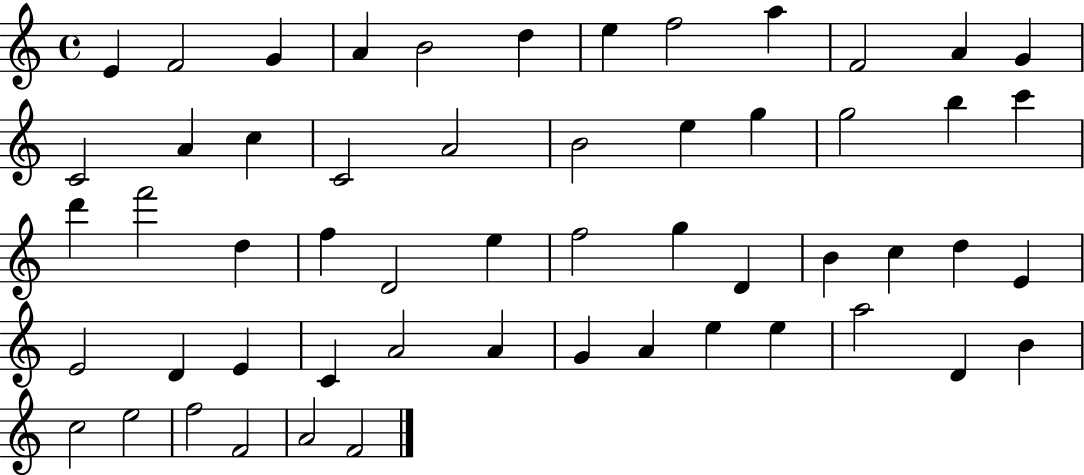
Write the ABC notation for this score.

X:1
T:
M:C
L:1/8
K:C
E2 F4 G2 | A2 B4 d2 | e2 f4 a2 | F4 A2 G2 |
C4 A2 c2 | C4 A4 | B4 e2 g2 | g4 b2 c'2 |
d'2 f'4 d2 | f2 D4 e2 | f4 g2 D2 | B2 c2 d2 E2 |
E4 D2 E2 | C2 A4 A2 | G2 A2 e2 e2 | a4 D2 B2 |
c4 e4 | f4 F4 | A4 F4 |]